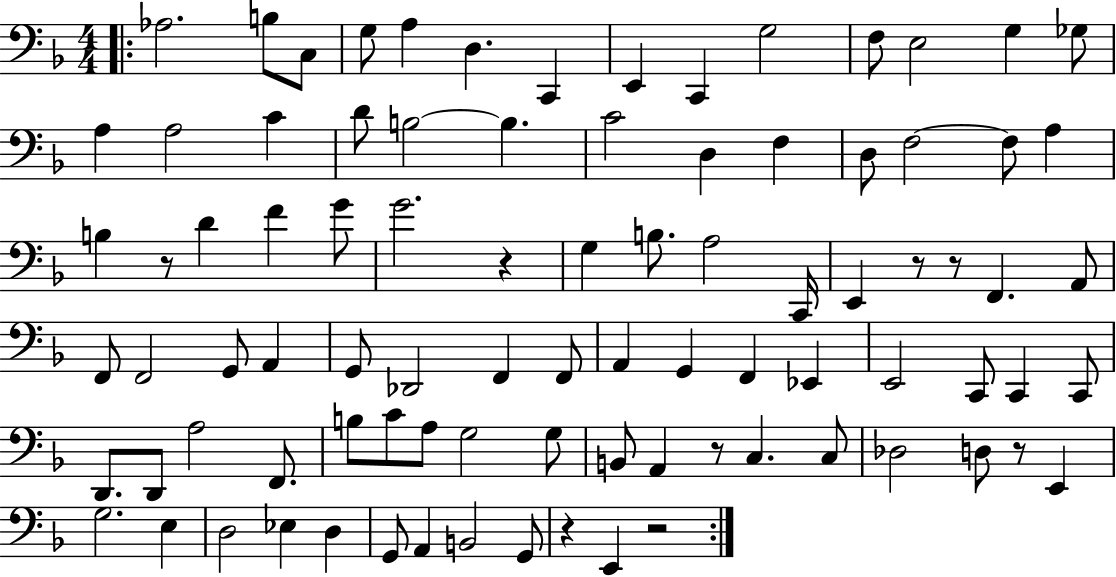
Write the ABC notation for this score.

X:1
T:
M:4/4
L:1/8
K:F clef=bass
|: _A,6 =B, C, | G, A,2 D,3 C,,2 | E,,2 C,,2 G,4 | F, E,4 G,2 _G, |
A,2 A,4 C2 | D =B,4- =B,3 | C4 D,2 F,2 | D, F,4- F, A,2 |
=B,2 z D2 F2 G | G6 z2 | G,2 =B,3/2 A,4 C,,/2 | E,,2 z z F,,3 A,, |
F,, F,,4 G,, A,,2 | G,, _D,,4 F,,2 F,, | A,,2 G,,2 F,,2 _E,,2 | E,,4 C,, C,,2 C,, |
D,,3/2 D,, A,4 F,,3/2 | =B, C A, G,4 G, | =B,, A,,2 z C,3 C, | _D,4 =D, z E,,2 |
G,6 E,2 | D,4 _E,2 D,2 | G,, A,,2 =B,,4 G,, | z2 E,,2 z4 :|